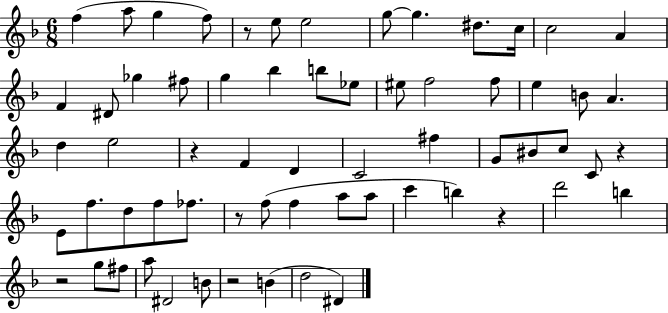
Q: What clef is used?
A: treble